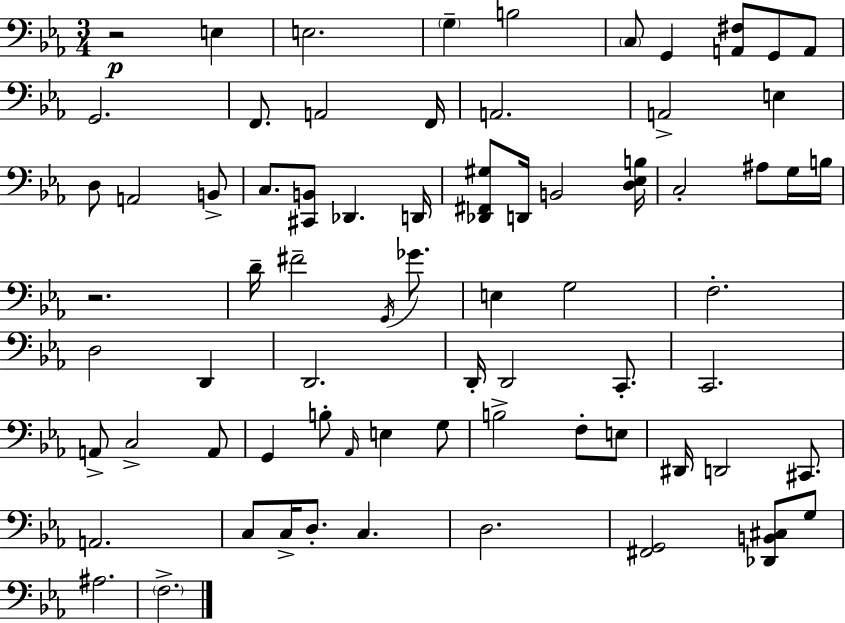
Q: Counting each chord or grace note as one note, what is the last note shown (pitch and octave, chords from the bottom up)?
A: F3